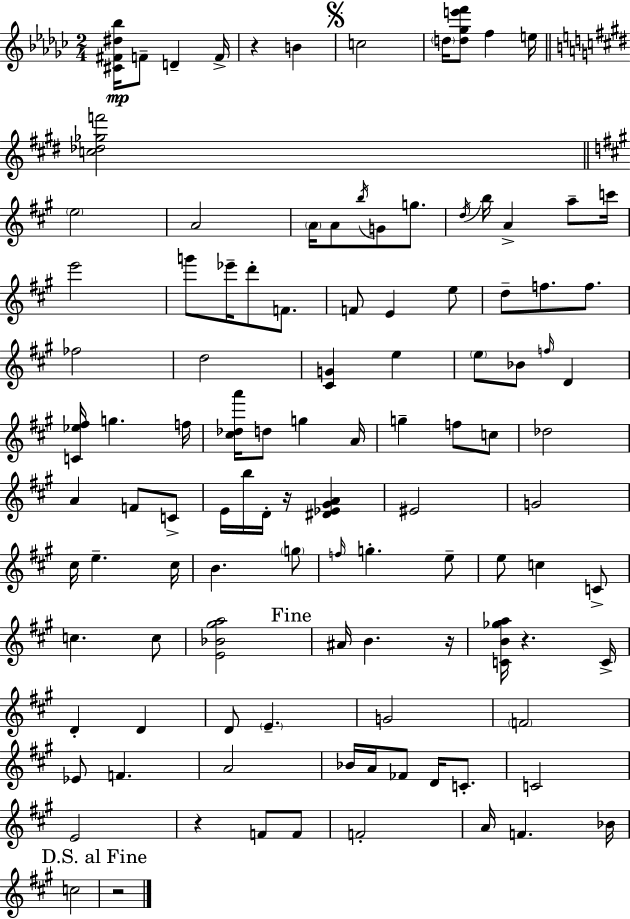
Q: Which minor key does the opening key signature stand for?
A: Eb minor